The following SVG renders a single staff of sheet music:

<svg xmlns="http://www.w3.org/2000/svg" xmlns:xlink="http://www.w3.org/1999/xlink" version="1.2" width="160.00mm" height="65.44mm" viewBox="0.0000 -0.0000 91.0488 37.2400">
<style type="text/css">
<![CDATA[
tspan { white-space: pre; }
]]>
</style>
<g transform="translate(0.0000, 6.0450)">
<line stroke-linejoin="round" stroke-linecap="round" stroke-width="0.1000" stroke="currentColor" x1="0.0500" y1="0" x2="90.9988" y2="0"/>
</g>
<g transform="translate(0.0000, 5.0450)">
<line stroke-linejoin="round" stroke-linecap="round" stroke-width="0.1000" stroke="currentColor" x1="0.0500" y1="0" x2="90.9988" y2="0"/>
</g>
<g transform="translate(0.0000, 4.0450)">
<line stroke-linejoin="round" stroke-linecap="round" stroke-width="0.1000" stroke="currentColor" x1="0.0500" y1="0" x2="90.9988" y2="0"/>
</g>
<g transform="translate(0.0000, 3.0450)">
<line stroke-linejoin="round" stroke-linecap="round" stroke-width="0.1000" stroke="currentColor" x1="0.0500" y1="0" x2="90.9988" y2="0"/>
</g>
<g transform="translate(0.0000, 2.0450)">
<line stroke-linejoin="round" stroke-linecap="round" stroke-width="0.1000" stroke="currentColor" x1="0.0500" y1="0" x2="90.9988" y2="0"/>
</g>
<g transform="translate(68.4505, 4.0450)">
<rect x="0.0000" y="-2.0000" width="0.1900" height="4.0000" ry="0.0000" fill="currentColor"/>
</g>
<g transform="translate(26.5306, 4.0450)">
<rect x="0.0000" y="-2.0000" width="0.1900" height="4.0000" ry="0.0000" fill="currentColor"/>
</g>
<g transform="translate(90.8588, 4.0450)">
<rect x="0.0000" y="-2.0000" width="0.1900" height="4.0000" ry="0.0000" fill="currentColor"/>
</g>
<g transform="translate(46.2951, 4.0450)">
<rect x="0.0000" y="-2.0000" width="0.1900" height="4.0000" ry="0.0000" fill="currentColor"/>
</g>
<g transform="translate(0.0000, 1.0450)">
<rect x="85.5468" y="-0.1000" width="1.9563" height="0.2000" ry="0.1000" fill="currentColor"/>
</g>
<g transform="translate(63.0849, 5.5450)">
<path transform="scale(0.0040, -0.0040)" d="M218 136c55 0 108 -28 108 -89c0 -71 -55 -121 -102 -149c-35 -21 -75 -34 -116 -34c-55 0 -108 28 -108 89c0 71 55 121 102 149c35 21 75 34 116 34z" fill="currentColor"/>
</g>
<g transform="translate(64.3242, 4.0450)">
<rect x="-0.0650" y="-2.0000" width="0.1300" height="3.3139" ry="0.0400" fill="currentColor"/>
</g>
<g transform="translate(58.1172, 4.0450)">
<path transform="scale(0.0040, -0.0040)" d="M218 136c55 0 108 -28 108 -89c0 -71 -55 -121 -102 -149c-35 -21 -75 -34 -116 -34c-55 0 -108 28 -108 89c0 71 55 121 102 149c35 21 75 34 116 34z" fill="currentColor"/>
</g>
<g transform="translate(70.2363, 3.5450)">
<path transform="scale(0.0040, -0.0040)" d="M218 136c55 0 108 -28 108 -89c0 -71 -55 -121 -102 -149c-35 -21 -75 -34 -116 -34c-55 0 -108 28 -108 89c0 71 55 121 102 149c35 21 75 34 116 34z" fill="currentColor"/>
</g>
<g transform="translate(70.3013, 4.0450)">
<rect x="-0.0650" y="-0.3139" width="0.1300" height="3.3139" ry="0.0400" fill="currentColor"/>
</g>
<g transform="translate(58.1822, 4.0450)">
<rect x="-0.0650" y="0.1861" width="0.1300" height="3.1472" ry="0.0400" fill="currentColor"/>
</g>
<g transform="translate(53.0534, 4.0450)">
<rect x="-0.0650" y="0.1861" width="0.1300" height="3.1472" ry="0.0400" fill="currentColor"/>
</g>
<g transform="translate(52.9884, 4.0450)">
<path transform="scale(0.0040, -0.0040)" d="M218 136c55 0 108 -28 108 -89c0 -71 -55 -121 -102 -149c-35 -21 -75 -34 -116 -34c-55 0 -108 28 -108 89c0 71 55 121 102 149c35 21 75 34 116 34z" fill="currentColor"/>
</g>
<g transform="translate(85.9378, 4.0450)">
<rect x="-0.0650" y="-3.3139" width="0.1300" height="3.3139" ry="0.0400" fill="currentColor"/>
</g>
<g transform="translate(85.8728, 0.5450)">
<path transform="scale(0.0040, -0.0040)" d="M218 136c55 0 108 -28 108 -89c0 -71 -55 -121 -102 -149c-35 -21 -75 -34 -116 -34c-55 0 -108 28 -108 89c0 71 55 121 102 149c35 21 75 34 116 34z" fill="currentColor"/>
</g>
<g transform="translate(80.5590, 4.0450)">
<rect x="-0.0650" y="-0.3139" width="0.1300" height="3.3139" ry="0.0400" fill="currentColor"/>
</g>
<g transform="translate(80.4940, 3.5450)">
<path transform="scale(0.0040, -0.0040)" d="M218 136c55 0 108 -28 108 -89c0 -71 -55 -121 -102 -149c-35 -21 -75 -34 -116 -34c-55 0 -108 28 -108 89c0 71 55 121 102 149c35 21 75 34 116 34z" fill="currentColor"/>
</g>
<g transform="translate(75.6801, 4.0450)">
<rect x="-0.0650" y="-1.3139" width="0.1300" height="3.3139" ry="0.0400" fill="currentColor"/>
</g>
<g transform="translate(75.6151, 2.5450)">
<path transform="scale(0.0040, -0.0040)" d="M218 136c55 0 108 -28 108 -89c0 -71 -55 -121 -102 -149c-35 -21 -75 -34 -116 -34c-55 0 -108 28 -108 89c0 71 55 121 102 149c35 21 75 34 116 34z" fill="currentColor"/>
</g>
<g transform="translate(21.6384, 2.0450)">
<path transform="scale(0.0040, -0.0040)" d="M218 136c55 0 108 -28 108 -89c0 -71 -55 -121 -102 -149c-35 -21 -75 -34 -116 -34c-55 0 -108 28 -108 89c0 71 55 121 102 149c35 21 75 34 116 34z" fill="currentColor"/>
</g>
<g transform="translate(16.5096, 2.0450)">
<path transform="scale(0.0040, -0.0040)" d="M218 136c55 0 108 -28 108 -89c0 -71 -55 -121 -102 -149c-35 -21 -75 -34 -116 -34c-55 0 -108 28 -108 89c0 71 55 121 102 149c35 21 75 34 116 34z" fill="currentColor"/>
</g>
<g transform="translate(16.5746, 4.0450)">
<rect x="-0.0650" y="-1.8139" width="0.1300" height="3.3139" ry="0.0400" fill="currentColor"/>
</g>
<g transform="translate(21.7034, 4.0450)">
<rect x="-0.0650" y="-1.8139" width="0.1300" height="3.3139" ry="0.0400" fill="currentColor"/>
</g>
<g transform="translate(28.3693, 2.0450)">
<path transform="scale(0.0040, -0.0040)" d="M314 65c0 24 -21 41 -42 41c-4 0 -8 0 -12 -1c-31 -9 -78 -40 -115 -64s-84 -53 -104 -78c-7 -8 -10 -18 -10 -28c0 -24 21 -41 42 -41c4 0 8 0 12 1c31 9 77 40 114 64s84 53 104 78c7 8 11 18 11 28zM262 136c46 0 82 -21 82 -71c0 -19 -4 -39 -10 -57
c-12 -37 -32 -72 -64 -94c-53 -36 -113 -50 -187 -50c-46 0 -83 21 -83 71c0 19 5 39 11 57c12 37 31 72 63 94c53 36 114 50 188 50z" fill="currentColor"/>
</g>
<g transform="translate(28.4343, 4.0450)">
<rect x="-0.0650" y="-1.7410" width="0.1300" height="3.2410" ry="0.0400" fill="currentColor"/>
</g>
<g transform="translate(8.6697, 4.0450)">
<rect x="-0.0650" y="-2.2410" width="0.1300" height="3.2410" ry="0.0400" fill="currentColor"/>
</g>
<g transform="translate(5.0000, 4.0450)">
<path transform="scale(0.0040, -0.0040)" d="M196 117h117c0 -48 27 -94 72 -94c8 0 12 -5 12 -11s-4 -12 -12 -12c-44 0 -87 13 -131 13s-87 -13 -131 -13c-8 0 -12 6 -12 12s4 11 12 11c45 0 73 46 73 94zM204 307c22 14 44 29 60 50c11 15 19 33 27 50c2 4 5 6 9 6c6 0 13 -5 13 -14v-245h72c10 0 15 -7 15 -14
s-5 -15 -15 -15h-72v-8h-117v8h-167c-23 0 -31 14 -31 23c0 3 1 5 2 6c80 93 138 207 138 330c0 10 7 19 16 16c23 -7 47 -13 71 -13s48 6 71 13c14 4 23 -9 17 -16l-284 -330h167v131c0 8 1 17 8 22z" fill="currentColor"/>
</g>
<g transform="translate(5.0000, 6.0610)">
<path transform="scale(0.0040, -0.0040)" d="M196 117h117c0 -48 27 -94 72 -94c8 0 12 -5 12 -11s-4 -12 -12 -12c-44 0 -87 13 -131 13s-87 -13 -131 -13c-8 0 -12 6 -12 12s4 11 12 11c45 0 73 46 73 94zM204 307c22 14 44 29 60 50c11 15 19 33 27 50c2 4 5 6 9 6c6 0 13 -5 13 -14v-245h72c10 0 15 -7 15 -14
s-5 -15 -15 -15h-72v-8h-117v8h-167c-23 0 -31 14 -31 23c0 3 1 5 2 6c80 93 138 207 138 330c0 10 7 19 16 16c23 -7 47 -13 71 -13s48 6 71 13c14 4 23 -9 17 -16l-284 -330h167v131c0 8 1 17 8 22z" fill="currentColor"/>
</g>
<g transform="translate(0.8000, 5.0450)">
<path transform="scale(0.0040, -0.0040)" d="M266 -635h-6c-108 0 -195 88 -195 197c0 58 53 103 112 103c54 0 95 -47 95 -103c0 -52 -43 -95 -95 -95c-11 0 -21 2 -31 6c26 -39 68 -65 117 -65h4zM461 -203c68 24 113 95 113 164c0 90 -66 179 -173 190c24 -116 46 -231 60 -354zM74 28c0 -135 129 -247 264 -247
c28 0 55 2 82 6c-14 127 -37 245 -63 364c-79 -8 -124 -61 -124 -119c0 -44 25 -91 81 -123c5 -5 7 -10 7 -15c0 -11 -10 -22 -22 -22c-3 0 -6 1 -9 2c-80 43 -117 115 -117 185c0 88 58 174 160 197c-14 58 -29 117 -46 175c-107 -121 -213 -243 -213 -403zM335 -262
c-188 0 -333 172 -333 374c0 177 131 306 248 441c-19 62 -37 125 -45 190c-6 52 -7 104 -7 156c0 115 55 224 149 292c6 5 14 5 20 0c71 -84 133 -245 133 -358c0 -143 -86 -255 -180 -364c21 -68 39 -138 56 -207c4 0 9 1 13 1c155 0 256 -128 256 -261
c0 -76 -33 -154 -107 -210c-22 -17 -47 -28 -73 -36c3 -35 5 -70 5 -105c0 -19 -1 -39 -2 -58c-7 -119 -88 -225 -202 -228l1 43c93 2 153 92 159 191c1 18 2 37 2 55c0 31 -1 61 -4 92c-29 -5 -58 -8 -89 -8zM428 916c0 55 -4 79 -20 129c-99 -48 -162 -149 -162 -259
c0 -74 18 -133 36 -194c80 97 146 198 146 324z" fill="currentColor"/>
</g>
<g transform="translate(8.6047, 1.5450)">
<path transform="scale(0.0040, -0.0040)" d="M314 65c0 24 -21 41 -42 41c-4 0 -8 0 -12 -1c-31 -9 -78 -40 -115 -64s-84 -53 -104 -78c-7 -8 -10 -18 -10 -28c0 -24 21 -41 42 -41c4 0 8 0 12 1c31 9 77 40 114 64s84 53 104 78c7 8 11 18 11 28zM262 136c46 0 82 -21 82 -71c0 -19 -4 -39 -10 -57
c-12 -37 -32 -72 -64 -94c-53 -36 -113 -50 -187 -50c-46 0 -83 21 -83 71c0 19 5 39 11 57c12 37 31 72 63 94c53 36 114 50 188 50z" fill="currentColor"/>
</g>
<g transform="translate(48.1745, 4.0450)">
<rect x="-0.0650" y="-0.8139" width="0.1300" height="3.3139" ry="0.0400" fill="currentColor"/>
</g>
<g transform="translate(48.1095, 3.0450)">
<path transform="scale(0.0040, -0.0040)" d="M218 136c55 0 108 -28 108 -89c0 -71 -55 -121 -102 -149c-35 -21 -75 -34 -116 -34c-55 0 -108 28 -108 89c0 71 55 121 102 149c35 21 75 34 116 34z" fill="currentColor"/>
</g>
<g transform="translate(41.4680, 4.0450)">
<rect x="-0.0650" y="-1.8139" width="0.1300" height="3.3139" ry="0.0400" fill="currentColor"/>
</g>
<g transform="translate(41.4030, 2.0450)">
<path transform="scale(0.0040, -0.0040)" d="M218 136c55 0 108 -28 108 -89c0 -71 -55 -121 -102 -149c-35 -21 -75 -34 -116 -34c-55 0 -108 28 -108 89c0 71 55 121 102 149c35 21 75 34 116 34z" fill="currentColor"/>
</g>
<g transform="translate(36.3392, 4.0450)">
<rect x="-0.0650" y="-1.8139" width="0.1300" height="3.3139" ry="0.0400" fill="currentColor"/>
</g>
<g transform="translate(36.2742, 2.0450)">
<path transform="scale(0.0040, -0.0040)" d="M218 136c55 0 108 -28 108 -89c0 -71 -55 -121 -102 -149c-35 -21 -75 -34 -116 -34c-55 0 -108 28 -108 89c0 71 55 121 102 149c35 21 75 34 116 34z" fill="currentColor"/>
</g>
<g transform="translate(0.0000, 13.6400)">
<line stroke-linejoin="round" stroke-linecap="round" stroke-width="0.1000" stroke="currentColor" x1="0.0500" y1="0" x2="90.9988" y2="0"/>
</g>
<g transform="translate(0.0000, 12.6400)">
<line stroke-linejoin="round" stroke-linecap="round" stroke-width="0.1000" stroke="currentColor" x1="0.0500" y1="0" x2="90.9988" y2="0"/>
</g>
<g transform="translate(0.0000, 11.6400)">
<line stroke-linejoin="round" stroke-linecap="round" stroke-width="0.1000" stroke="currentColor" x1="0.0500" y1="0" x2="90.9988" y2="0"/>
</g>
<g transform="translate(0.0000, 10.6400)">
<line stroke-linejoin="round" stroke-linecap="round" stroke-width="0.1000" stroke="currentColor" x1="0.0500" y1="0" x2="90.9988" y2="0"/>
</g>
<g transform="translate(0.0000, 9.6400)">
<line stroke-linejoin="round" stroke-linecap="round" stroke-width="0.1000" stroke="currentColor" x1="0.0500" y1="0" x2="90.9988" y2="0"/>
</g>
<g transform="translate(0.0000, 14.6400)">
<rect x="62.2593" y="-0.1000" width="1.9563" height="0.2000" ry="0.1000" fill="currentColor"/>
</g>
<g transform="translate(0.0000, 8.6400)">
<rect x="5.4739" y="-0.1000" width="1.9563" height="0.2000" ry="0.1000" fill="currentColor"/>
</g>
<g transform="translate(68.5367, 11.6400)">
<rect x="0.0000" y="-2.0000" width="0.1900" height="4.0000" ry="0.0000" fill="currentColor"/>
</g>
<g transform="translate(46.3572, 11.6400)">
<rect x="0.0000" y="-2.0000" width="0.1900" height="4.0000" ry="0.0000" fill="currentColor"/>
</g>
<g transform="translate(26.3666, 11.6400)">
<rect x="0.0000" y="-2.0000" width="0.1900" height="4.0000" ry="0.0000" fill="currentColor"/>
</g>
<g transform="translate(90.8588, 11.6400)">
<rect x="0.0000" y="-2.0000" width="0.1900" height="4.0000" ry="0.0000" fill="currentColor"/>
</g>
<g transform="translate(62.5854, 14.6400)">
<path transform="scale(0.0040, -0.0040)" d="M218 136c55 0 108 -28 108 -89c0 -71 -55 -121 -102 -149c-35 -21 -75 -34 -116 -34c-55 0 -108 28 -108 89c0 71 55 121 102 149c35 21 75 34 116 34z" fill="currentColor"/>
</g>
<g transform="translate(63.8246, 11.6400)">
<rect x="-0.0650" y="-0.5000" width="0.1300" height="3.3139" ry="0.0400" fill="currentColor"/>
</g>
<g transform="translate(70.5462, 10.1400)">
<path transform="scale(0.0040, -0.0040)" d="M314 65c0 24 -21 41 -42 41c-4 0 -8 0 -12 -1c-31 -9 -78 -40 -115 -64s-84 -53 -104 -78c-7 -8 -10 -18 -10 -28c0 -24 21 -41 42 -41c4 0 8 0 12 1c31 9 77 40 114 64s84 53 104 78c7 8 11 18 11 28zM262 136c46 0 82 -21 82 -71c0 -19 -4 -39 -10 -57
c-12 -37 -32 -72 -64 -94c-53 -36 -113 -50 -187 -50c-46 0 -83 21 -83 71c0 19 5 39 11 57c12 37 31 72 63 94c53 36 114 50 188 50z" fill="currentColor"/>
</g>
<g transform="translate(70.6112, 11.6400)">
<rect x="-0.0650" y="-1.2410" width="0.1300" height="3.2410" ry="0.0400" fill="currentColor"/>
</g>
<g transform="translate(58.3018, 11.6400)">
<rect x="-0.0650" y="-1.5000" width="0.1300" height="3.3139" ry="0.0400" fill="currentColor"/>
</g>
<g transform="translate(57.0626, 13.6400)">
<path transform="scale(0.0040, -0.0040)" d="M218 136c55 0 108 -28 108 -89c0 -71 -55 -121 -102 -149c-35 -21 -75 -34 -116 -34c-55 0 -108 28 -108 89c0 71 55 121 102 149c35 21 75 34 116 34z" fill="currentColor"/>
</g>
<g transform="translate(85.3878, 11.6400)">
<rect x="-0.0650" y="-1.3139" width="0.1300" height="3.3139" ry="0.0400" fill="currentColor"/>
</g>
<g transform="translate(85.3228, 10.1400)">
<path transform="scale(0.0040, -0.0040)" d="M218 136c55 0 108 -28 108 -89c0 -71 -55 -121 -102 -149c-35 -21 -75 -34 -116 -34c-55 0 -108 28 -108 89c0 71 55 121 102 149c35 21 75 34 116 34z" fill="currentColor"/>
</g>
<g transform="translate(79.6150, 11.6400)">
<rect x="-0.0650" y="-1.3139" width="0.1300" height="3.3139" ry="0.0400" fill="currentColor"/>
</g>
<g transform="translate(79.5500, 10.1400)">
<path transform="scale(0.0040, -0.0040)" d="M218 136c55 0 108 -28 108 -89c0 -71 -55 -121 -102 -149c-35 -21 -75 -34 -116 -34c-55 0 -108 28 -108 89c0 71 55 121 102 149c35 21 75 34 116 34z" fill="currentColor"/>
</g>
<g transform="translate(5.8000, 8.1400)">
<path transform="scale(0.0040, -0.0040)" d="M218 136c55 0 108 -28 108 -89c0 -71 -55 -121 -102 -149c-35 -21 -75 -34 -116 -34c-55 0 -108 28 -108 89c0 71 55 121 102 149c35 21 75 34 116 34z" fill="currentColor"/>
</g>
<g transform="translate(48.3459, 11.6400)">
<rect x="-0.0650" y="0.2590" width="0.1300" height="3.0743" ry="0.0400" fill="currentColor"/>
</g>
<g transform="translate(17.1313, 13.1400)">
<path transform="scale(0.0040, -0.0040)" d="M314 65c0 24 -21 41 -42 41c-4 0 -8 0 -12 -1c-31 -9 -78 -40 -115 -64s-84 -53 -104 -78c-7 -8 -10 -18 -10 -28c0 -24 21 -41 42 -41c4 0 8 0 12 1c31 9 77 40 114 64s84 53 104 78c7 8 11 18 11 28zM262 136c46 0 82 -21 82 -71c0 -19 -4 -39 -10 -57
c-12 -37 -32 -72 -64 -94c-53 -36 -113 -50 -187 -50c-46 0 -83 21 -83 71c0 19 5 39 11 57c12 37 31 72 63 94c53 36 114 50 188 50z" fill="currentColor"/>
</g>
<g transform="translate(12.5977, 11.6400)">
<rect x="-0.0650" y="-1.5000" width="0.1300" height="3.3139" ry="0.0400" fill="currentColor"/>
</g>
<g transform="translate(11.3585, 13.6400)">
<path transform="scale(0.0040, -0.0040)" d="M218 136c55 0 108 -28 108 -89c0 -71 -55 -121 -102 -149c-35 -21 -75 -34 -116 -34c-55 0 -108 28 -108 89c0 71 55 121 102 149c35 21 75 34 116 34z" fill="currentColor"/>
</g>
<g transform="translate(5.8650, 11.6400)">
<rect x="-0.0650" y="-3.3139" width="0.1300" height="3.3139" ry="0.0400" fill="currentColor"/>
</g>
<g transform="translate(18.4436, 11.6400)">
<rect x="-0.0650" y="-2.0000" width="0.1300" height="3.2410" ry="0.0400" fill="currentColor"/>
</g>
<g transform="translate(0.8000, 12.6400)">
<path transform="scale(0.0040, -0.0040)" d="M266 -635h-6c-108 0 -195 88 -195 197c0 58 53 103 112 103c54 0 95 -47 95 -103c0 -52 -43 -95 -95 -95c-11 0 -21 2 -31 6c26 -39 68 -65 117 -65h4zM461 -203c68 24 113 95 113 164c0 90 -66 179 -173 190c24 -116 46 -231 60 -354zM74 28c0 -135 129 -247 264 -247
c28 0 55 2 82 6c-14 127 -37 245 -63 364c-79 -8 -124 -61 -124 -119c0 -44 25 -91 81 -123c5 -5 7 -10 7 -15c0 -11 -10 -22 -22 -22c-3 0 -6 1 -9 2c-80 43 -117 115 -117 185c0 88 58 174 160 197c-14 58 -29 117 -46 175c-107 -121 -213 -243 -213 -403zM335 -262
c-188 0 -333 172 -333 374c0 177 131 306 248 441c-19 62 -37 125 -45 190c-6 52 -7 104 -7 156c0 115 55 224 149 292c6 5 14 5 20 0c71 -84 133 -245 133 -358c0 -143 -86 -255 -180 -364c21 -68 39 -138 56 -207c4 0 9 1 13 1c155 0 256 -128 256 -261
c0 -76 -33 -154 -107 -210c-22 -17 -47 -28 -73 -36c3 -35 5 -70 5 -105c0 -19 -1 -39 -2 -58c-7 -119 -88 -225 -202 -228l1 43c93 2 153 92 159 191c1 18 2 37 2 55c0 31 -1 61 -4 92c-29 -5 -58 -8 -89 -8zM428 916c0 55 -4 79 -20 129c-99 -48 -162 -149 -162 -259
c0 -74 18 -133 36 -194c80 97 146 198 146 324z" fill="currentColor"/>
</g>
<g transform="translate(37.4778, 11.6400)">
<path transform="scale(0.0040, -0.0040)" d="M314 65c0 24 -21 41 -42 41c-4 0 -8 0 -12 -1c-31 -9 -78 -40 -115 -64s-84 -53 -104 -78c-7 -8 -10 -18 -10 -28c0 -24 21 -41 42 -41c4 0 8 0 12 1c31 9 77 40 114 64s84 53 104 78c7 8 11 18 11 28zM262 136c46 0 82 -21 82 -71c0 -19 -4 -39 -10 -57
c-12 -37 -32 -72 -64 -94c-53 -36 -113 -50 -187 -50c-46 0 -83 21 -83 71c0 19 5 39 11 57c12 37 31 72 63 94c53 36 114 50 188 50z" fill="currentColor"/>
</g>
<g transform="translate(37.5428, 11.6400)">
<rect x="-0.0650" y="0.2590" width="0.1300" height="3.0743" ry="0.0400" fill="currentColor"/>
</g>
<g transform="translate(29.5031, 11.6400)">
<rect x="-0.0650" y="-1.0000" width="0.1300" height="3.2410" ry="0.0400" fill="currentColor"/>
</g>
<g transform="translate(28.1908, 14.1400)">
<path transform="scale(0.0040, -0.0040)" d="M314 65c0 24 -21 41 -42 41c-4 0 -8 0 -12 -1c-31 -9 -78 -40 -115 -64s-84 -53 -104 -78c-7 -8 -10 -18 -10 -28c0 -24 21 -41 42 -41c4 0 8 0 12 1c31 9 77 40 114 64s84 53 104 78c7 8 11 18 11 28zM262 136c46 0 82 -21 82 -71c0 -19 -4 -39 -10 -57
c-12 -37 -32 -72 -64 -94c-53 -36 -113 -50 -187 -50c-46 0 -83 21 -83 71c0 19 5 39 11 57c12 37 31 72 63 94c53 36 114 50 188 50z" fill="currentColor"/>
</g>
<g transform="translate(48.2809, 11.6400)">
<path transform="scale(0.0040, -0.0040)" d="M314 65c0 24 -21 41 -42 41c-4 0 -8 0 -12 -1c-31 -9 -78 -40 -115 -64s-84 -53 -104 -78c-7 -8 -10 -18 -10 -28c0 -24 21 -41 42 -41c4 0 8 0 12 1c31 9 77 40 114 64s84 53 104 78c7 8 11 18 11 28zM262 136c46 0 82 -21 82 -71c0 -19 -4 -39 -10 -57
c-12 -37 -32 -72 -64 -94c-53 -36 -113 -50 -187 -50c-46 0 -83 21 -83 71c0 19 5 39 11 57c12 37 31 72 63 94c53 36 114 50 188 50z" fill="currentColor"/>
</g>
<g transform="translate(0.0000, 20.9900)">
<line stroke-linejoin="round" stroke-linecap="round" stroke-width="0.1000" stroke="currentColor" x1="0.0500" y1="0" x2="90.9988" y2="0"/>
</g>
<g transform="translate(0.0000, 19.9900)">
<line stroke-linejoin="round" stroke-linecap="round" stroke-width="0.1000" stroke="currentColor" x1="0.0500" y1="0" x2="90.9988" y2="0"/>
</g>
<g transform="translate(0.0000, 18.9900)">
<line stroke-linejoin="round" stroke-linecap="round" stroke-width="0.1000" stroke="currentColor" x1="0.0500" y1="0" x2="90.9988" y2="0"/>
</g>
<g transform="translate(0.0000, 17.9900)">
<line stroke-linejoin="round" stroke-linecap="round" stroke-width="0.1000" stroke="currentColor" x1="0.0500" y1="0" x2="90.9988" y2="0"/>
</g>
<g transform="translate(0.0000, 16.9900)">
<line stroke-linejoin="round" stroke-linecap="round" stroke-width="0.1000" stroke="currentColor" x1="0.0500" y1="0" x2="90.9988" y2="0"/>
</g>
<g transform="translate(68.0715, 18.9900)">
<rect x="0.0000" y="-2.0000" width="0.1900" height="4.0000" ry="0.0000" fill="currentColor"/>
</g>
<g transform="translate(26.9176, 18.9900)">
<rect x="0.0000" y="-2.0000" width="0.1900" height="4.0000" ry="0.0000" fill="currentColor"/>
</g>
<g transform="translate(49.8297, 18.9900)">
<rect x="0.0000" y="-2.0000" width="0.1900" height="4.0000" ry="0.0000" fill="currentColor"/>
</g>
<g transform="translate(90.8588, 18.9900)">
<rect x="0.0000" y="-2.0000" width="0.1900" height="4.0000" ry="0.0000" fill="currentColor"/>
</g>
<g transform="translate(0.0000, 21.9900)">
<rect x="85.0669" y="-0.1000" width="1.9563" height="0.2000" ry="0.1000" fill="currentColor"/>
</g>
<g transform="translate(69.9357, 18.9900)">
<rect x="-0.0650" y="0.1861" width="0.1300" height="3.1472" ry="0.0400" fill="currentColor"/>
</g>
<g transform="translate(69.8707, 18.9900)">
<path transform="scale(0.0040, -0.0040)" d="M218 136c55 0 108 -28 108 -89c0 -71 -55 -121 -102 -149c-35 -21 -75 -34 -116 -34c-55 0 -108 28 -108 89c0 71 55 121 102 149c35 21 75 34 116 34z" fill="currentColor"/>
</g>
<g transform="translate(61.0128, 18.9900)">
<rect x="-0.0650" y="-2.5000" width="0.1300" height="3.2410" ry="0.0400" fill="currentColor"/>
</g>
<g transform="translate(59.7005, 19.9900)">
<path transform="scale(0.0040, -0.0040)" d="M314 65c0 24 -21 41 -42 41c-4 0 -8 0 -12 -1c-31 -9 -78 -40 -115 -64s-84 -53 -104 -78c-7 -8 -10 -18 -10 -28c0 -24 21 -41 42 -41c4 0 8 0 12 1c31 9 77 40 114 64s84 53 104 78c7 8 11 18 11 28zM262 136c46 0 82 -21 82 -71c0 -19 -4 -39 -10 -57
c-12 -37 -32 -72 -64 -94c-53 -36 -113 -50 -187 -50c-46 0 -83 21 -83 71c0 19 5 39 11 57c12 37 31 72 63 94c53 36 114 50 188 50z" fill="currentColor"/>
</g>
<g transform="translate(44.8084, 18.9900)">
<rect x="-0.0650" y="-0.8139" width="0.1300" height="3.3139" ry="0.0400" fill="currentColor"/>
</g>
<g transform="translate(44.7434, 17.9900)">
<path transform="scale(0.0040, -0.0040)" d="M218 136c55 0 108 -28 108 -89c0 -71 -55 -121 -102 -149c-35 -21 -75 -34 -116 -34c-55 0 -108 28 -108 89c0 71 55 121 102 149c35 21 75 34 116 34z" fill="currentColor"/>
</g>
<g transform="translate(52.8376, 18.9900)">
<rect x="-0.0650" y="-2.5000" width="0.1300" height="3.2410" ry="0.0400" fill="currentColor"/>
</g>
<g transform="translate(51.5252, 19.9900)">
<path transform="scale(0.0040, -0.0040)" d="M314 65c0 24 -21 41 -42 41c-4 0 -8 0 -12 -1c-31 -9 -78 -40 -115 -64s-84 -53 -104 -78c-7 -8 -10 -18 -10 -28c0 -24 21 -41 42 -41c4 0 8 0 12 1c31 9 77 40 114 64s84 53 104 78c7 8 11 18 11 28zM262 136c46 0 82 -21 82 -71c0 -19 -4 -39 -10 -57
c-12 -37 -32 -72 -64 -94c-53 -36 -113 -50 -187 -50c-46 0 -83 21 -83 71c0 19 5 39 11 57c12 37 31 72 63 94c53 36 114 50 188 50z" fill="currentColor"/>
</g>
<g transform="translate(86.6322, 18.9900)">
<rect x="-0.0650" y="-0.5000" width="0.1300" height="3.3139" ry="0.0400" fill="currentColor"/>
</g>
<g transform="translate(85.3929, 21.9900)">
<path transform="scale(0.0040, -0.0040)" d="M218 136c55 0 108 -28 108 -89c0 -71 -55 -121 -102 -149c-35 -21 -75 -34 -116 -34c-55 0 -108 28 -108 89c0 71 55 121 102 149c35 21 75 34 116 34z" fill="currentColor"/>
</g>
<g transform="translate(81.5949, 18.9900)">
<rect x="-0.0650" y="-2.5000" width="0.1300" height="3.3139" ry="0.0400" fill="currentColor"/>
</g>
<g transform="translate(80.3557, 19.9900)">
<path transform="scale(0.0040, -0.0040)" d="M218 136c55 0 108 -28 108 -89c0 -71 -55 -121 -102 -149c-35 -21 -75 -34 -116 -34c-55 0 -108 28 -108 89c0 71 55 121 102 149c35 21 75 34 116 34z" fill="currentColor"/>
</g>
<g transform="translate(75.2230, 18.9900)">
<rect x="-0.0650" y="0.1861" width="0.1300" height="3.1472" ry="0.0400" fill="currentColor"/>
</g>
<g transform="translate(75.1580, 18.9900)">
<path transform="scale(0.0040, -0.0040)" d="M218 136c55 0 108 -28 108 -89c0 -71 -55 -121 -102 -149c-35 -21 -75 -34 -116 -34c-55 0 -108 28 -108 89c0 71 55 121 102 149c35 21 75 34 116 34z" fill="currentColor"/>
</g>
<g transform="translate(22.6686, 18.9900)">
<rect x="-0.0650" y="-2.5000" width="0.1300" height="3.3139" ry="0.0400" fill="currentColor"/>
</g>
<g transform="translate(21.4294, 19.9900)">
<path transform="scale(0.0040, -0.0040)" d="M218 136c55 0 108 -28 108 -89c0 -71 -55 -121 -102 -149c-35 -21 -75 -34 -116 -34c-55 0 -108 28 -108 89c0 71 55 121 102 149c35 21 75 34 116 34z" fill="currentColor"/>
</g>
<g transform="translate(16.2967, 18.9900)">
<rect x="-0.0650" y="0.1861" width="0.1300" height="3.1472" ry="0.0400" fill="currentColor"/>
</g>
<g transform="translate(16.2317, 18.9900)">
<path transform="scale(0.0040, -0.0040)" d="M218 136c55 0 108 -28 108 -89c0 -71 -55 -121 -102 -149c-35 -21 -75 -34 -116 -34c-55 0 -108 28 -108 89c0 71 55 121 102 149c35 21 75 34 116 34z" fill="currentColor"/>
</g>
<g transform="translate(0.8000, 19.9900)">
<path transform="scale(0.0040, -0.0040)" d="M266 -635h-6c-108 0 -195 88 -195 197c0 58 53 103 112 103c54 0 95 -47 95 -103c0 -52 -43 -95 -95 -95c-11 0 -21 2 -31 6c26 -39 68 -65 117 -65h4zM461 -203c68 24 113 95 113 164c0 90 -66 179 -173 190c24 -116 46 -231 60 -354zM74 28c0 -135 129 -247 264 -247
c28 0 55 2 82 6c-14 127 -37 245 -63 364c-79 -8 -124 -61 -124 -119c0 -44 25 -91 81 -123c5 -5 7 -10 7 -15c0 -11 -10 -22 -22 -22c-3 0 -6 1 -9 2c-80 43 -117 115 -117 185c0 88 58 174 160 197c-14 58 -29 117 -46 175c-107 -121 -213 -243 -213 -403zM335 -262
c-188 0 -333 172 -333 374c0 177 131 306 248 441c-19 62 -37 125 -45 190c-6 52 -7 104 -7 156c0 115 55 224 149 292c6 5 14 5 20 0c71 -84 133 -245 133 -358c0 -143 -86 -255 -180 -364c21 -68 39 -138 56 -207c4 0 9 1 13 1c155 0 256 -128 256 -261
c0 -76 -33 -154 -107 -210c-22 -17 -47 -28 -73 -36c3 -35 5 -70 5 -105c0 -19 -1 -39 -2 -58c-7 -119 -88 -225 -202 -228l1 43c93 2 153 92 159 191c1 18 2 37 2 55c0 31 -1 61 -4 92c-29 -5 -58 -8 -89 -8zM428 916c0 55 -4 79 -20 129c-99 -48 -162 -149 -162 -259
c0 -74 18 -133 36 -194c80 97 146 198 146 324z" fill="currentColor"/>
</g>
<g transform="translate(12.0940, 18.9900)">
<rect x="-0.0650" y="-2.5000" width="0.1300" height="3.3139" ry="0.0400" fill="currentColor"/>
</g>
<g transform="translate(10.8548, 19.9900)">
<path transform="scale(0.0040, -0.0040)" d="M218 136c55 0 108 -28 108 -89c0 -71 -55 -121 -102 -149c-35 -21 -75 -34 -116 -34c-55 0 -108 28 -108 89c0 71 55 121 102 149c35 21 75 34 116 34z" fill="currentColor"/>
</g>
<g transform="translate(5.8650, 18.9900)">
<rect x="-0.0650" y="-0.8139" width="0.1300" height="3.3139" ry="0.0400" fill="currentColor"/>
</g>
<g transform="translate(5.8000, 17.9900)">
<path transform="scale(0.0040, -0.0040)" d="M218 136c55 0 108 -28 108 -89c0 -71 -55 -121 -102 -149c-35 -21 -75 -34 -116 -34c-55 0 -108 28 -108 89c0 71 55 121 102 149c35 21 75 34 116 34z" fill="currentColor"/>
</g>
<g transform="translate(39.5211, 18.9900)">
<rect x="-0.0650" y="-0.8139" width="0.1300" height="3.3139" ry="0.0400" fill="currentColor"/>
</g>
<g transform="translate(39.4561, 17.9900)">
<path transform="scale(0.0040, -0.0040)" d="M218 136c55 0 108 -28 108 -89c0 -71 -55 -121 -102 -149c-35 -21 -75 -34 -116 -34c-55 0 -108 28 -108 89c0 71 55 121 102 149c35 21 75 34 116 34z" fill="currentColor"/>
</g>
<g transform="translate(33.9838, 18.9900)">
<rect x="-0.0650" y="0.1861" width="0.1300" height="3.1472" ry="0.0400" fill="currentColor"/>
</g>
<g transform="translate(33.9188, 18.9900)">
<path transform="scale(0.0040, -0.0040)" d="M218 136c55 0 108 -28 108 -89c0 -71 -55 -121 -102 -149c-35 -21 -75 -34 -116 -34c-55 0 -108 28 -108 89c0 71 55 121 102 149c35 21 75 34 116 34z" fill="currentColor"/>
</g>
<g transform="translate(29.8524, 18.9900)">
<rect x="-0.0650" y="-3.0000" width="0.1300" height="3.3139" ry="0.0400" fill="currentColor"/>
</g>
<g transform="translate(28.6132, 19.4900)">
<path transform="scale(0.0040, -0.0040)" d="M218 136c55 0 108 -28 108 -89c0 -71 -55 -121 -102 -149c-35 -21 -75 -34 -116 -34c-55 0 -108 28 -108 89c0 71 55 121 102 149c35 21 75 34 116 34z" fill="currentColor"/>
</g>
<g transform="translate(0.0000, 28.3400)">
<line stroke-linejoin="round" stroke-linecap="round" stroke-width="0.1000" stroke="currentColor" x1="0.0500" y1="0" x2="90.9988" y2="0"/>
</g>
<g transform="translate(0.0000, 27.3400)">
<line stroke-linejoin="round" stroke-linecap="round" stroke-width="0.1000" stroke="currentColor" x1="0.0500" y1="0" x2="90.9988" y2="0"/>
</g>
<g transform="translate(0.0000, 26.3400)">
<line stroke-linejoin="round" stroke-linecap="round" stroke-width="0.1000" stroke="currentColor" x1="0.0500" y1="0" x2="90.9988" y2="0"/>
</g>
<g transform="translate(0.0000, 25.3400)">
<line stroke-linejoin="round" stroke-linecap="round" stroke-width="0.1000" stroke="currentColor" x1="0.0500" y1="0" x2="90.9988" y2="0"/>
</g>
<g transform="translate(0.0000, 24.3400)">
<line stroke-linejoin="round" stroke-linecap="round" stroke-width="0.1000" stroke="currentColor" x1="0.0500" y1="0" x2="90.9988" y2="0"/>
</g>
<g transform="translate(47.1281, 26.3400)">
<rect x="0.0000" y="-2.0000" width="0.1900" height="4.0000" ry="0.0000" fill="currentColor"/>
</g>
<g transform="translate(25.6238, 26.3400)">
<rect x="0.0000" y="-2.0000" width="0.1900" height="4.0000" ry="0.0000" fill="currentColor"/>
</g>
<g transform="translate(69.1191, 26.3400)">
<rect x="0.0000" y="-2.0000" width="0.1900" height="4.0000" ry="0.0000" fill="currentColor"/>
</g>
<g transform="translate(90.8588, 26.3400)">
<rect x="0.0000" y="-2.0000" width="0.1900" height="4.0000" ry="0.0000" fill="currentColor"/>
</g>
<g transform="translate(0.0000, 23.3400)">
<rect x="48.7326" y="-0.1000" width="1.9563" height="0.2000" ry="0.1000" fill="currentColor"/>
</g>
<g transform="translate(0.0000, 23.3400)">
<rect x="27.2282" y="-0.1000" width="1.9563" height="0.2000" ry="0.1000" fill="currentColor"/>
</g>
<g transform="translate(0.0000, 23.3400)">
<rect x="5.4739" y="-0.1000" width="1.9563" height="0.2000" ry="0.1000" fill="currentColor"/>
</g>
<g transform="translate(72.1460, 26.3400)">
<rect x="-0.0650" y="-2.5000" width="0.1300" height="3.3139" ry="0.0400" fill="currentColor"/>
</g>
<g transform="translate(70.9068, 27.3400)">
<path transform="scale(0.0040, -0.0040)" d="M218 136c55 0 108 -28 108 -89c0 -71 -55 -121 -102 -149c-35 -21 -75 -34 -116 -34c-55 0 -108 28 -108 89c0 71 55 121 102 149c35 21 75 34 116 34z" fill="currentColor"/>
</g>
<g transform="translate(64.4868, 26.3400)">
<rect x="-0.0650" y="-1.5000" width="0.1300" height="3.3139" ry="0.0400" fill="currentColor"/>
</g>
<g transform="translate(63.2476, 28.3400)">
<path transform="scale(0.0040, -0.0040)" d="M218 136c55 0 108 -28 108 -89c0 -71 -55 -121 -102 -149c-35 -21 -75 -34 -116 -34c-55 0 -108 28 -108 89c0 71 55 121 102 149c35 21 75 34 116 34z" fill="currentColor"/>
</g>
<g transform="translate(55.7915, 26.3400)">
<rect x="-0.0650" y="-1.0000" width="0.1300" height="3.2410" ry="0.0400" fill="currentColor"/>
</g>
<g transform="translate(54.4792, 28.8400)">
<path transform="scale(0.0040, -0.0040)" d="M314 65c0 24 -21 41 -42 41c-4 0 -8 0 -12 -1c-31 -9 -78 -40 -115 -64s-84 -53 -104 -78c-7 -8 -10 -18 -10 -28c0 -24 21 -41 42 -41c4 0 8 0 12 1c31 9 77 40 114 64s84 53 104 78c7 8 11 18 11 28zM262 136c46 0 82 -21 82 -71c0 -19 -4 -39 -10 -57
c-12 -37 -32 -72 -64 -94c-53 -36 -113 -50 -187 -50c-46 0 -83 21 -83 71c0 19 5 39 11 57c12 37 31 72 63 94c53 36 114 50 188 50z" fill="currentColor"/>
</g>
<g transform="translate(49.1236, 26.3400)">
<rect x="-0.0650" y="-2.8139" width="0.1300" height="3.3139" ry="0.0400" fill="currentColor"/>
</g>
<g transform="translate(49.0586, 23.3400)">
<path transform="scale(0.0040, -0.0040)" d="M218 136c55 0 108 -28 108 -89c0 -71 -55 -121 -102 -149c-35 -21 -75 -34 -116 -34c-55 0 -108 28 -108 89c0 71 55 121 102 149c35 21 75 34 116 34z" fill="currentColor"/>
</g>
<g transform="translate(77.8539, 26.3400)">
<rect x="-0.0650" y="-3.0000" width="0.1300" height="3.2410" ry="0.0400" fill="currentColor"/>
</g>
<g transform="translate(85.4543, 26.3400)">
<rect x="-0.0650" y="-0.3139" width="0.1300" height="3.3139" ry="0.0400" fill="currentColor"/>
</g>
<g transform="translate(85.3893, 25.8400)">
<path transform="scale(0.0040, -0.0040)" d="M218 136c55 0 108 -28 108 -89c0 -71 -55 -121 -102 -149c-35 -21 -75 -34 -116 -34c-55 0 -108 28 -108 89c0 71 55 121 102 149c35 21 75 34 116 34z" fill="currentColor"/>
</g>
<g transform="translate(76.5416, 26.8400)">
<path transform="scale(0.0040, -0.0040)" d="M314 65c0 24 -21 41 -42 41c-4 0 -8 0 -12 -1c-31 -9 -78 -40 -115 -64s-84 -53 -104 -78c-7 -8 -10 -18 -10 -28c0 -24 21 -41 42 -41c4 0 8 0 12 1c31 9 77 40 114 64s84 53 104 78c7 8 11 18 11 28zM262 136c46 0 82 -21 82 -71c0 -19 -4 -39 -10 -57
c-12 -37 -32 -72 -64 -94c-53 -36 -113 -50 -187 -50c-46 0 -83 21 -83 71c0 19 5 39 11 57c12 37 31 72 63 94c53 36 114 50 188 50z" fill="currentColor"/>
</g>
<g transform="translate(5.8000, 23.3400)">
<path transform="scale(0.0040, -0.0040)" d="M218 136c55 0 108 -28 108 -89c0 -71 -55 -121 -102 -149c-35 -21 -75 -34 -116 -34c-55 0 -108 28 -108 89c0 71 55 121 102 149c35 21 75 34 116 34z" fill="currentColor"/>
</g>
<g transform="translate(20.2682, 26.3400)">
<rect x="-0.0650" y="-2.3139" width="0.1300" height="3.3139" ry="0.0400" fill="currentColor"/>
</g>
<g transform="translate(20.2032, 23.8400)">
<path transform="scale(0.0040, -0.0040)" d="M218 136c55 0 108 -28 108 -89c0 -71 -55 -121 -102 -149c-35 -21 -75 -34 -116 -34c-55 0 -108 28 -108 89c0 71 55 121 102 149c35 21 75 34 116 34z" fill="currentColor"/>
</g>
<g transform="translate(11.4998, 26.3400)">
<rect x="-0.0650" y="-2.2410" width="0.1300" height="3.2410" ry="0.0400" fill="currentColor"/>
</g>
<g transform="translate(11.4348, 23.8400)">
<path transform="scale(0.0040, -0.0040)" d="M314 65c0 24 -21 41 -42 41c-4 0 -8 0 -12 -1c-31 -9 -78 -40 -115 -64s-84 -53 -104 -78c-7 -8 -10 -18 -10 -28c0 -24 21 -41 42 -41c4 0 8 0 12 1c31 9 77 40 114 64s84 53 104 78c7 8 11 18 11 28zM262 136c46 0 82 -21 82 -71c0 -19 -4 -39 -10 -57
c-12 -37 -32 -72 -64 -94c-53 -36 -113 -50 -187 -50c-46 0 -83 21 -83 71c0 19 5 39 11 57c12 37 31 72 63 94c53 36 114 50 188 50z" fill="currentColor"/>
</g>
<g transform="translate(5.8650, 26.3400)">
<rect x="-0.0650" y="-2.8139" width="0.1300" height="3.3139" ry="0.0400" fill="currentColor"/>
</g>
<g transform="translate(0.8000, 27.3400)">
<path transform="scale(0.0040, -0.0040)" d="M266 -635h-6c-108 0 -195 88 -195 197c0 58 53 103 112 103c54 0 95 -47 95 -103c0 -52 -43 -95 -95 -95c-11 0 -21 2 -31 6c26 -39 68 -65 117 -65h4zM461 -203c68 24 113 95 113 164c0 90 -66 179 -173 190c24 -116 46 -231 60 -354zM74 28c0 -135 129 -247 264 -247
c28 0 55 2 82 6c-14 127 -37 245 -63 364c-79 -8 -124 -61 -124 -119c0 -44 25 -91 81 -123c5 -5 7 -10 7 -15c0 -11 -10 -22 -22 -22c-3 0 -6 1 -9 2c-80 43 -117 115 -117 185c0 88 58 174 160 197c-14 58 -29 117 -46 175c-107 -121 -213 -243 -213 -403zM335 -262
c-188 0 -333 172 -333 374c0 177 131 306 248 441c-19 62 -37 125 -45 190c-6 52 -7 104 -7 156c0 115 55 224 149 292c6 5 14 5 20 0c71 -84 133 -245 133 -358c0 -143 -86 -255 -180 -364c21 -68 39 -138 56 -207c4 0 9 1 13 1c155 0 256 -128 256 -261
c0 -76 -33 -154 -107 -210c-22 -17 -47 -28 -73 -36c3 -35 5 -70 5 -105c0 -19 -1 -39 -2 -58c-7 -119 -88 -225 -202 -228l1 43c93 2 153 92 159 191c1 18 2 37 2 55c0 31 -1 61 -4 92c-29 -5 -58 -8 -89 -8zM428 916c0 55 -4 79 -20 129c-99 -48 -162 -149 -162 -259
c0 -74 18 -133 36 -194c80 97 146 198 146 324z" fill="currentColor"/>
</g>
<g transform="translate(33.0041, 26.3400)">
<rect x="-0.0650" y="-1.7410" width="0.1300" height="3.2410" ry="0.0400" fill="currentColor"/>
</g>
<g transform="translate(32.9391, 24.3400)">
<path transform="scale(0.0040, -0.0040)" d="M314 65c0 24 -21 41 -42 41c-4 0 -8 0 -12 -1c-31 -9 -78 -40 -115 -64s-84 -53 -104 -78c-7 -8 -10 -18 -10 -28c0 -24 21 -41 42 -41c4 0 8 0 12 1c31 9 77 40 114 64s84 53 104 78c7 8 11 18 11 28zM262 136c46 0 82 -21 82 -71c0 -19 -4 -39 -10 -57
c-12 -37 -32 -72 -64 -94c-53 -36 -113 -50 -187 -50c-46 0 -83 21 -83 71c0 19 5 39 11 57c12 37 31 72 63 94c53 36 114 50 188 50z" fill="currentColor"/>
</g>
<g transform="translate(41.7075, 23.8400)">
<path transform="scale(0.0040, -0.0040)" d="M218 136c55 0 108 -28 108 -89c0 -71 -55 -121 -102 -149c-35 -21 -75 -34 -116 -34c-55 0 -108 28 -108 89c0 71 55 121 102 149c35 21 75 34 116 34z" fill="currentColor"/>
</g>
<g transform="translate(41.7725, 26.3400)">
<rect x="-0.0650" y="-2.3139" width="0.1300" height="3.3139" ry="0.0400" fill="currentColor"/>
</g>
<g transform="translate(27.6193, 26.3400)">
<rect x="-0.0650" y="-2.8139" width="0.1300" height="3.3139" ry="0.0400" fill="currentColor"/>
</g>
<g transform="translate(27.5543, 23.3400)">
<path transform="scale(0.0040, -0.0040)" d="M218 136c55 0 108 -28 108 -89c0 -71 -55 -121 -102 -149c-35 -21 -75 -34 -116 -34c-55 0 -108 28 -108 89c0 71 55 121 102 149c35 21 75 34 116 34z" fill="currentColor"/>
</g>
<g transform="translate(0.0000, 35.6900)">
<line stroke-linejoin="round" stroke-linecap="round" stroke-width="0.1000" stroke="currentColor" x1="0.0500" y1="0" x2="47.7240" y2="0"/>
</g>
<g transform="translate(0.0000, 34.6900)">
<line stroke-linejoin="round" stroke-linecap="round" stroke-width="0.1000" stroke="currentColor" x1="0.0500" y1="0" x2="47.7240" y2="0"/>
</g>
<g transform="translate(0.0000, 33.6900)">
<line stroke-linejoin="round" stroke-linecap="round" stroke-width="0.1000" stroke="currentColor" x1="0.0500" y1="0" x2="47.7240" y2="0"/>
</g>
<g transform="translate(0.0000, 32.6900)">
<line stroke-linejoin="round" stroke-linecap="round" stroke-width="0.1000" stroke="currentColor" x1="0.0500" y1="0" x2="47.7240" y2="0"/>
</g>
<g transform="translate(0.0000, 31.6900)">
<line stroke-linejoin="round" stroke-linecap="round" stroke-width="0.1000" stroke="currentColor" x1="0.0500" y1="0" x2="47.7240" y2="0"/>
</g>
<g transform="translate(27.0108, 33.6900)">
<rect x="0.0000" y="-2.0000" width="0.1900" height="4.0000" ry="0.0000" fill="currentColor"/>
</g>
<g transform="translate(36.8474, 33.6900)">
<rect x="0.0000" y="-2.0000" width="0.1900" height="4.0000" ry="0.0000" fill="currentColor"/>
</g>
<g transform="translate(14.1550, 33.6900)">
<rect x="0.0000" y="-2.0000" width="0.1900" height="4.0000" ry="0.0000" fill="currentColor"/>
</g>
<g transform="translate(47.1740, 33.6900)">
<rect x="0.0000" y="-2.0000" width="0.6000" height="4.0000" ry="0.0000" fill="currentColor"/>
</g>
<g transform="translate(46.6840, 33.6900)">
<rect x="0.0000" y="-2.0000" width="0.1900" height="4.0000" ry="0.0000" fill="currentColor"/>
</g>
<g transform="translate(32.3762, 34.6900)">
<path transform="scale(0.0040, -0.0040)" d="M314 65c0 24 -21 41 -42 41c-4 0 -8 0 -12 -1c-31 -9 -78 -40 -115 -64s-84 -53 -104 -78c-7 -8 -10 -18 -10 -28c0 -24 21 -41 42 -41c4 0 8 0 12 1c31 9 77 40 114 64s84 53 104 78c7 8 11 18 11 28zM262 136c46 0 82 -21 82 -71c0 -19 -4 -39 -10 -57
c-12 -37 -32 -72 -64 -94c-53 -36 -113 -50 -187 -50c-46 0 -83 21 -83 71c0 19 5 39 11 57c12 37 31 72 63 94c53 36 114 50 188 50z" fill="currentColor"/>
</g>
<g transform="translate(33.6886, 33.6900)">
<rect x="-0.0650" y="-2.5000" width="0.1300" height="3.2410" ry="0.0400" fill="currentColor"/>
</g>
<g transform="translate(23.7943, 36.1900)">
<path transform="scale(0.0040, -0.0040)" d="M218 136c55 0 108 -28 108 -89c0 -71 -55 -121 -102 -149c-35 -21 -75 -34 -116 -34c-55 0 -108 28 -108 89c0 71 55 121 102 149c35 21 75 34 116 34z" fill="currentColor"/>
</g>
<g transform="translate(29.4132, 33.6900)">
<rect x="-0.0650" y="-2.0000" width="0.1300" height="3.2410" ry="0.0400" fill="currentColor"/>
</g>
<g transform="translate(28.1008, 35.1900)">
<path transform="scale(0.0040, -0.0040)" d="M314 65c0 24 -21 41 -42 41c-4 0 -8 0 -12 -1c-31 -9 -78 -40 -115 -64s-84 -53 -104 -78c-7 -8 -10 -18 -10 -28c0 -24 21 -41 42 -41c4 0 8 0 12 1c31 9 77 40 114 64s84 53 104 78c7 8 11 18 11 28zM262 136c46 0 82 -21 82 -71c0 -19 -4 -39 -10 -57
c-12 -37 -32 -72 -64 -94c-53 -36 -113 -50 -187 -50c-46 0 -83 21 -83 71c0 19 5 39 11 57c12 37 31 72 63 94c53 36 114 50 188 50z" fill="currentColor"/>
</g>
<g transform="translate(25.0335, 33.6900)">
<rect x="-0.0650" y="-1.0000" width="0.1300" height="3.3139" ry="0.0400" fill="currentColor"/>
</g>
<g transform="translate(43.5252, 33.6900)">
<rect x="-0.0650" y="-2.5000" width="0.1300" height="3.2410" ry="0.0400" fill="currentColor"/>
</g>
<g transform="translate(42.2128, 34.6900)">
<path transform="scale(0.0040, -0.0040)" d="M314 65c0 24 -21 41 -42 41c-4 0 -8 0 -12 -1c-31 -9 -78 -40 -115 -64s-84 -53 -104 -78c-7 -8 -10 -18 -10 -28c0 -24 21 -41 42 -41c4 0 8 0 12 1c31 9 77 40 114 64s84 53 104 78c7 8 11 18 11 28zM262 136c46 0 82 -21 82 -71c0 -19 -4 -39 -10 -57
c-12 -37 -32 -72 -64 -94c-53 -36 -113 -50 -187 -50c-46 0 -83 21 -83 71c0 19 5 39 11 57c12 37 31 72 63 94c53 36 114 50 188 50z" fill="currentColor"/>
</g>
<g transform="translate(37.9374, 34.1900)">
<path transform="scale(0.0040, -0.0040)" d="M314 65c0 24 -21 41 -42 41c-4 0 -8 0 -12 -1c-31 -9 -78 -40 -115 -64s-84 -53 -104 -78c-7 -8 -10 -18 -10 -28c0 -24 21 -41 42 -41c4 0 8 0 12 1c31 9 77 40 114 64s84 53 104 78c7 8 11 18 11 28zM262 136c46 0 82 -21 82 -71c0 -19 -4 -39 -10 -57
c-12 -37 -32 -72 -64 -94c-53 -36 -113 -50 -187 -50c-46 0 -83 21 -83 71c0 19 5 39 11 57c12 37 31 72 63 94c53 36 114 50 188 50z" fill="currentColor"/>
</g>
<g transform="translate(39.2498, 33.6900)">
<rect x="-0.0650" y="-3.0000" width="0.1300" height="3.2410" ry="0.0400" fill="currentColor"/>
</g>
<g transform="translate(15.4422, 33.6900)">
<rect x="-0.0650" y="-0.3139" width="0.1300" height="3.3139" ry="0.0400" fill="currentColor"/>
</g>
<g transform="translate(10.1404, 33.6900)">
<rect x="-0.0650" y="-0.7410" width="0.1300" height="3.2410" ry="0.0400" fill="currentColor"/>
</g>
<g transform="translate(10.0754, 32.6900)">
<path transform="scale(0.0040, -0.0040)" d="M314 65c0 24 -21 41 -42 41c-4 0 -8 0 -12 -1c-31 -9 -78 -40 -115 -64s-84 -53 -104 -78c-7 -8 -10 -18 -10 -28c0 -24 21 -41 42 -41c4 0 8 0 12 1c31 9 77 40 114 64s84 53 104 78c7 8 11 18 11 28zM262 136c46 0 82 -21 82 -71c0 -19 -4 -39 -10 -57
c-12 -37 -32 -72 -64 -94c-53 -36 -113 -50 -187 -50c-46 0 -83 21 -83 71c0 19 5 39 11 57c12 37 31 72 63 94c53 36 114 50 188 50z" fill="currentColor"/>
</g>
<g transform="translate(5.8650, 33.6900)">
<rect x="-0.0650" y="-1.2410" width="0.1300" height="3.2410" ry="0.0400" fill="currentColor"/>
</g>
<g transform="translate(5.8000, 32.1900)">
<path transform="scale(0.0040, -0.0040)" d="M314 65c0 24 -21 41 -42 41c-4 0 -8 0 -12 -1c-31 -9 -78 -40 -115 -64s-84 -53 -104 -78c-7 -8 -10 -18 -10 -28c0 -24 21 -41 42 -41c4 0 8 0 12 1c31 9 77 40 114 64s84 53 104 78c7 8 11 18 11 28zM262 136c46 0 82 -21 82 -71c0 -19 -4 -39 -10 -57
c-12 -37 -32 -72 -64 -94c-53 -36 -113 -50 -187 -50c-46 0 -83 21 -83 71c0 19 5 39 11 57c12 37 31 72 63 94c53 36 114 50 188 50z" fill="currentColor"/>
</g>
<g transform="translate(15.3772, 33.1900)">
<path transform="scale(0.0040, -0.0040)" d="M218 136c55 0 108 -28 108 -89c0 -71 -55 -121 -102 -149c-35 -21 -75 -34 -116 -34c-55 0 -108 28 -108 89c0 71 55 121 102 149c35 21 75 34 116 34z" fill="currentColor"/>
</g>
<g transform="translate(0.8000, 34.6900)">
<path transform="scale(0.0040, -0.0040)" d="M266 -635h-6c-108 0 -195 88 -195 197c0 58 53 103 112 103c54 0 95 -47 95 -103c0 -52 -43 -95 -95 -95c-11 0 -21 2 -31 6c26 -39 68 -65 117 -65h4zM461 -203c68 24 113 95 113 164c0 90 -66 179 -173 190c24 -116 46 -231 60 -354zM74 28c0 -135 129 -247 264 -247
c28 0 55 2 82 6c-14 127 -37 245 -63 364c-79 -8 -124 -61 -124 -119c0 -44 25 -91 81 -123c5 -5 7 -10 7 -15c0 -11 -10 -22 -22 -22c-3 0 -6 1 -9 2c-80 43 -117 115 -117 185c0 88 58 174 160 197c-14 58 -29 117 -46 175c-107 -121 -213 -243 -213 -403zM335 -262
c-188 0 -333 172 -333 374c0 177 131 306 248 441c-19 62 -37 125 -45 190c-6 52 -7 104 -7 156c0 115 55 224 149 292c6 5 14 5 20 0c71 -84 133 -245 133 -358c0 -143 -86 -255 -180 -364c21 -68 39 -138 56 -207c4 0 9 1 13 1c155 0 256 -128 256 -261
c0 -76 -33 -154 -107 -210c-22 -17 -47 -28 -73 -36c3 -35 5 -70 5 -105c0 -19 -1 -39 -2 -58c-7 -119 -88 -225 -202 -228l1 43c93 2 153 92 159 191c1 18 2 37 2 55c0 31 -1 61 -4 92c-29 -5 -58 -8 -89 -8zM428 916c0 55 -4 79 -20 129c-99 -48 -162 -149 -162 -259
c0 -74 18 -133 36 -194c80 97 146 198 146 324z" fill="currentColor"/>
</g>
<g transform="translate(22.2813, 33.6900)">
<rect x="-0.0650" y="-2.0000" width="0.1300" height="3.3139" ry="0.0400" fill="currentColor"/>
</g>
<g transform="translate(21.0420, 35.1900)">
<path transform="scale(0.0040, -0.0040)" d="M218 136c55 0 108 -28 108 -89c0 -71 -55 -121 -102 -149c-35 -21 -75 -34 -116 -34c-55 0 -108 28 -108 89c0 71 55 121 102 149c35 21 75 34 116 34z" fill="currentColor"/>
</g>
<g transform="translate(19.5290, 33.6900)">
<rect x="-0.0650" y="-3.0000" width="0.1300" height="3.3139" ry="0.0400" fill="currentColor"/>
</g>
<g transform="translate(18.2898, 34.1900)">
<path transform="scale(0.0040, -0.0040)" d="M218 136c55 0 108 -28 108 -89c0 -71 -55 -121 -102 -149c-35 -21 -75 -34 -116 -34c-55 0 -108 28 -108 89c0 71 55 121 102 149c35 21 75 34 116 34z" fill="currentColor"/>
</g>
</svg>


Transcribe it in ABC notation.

X:1
T:
M:4/4
L:1/8
K:C
g4 f2 f2 | f4 f2 f2 | d2 B2 B2 F2 | c2 e2 c2 b2 |
b2 E2 F4 | D4 B4 | B4 E2 C2 | e4 e2 e2 |
d2 G2 B2 G2 | A2 B2 d2 d2 | G4 G4 | B2 B2 G2 C2 |
a2 g4 g2 | a2 f4 g2 | a2 D4 E2 | G2 A4 c2 |
e4 d4 | c2 A2 F2 D2 | F4 G4 | A4 G4 |]